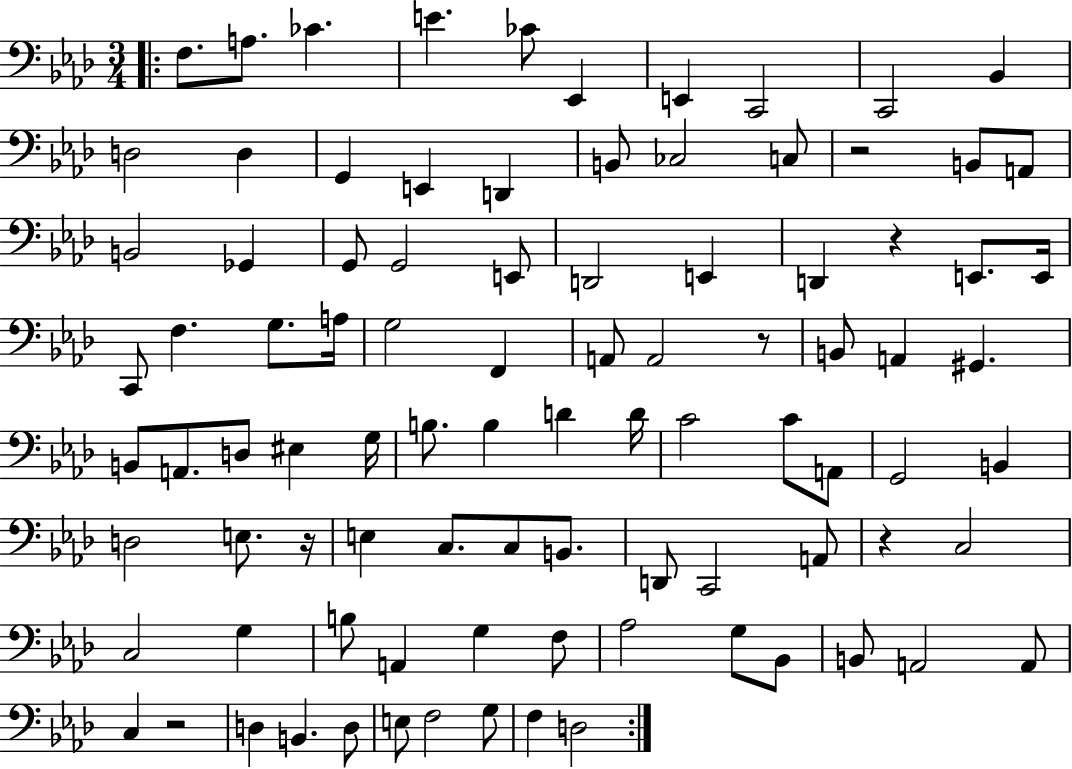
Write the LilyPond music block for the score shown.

{
  \clef bass
  \numericTimeSignature
  \time 3/4
  \key aes \major
  \repeat volta 2 { \bar ".|:" f8. a8. ces'4. | e'4. ces'8 ees,4 | e,4 c,2 | c,2 bes,4 | \break d2 d4 | g,4 e,4 d,4 | b,8 ces2 c8 | r2 b,8 a,8 | \break b,2 ges,4 | g,8 g,2 e,8 | d,2 e,4 | d,4 r4 e,8. e,16 | \break c,8 f4. g8. a16 | g2 f,4 | a,8 a,2 r8 | b,8 a,4 gis,4. | \break b,8 a,8. d8 eis4 g16 | b8. b4 d'4 d'16 | c'2 c'8 a,8 | g,2 b,4 | \break d2 e8. r16 | e4 c8. c8 b,8. | d,8 c,2 a,8 | r4 c2 | \break c2 g4 | b8 a,4 g4 f8 | aes2 g8 bes,8 | b,8 a,2 a,8 | \break c4 r2 | d4 b,4. d8 | e8 f2 g8 | f4 d2 | \break }
}